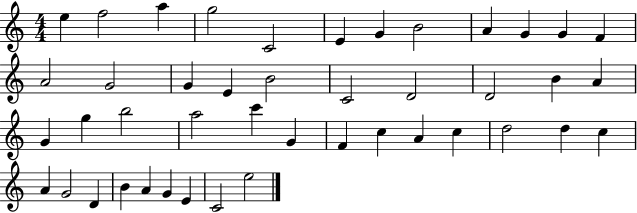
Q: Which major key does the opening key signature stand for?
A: C major